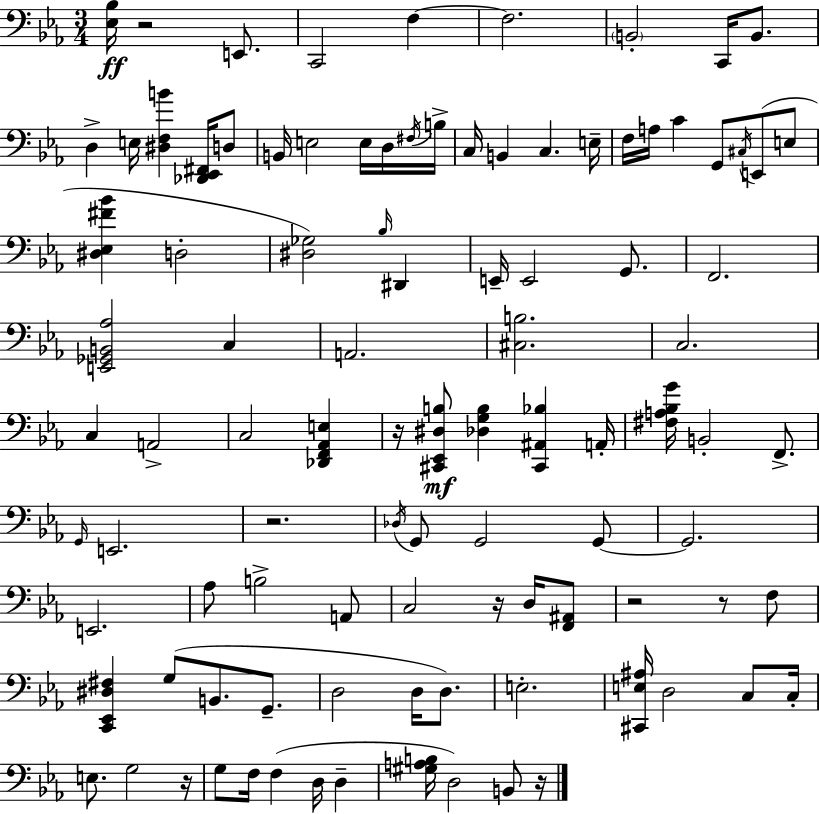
X:1
T:
M:3/4
L:1/8
K:Eb clef=bass
!ff![E,B,]/2 z4 =E,,3/2 | C,,4 F,2- | F,6 | .=B,,4 C,,/2 =B,,3/2 |
!accent!D,2 =E,/2 [^D,F,=B]2 [_D,,_E,,^F,,]/2 =D, | =B,,/2 =E,4 =E,/2 D,/2 {/^F,/2} !accent!=B,/2 | C,/2 =B,,2 C,3 !tenuto!=E,/2 | F,/2 =A,/2 C2 G,, {/^C,/2} (=E,, =E, |
[^D,E,^FB]2 .=D,4 | [^D,_G,]4) {B,/2} ^D,,2 | !tenuto!=E,,/2 =E,,4 G,,3/2 | F,,6 |
[=E,,_G,,=B,,A,]4 C,2 | =A,,6 | [^C,=B,]6 | C,6 |
C,2 !accent!=A,,4 | C,4 [_D,,F,,A,,=E,]2 | z/2 !mf![^C,,E,,^D,=B,] [_D,G,=B,]2 [^C,,^A,,_B,]2 .=A,,/2 | [^F,=A,B,G]/2 .=B,,4 !accent!=F,,3/2 |
{G,,/2} =E,,6 | z6 | {/_D,/2} G,, G,,4 G,,- | G,,6 |
=E,,6 | A, !accent!=B,4 =A,, | C,4 z/2 D,/2 [F,,^A,,] | z4 z F, |
[C,,E,,^D,^F,]2 (G, =B,,3/2 !tenuto!G,,3/2 | D,4 D,/2 D,3/2) | .=E,6 | [^C,,=E,^A,]/2 D,4 =C, .=C,/2 |
=E,3/2 G,4 z/2 | G, F,/2 (F,2 D,/2 !tenuto!D,2 | [^G,=A,=B,]/2 D,4) =B,, z/2 |]